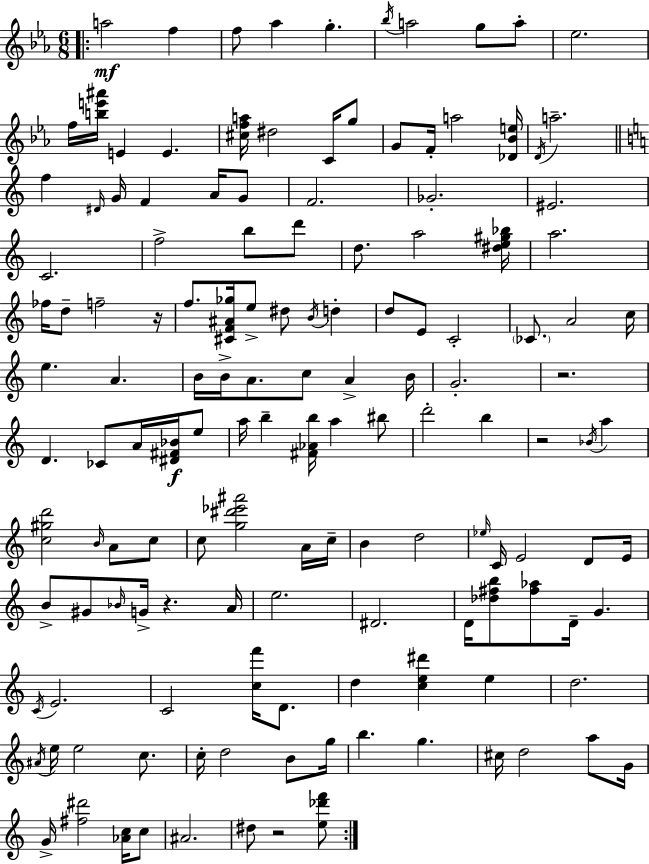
X:1
T:
M:6/8
L:1/8
K:Eb
|: !mf!=a4 f2 | f a2 .g3 | {/b/2} =a4 g .=a | e6 |
f/2 [=b=e'^a']/2 =E2 =E3 | [^cf=a]/2 ^d4 =C/2 g | G .F/2 =a4 [_DB=e]/2 | {/D/2} !tenuto!=a6 ||
K:Am
f2 {^D/2} G/2 F2 A/2 G | F6 | ._G6 | ^E6 |
C6 | !accent!f4 b d' | d3/2 a4 [^de^g_b]/2 | a6 |
_f/2 !tenuto!d !tenuto!=f4 z/2 | f3/2 [^CF^A_g]/2 !accent!e ^d {/B/2} .=d2 | d E .C4 | _C3/2 A4 =c/2 |
e3 A3 | B/2 !accent!B/2 A3/2 c !accent!A2 B/2 | .G6 | z6 |
D3 _C A/2 !f![^D^F_B]/2 e | a/2 !tenuto!b2 [^F_Ab]/2 =a2 ^b | .d'4 b2 | z4 {/_B/2} a2 |
[c^gd']4 {B/2} A c | c [g^d'_e'^a']4 =A/2 !tenuto!c/2 | B2 d4 | {_e/2} C/2 =E4 D =E/2 |
!accent!B ^G {_B/2} !accent!=G/2 z3 A/2 | e6 | ^D6 | D/2 [_d^fb] [^f_a] !tenuto!=D/2 G3 |
{/C/2} E6 | C4 [cf']/2 D3/2 | d2 [ce^d']2 e2 | d6 |
{/^A/2} e/2 e4 c3/2 | .c/2 d4 B g/2 | b3 g3 | ^c/2 d4 a G/2 |
!accent!G/2 [^f^d']4 [_Ac]/2 c | ^A6 | ^d z4 [e_d'f'] :|